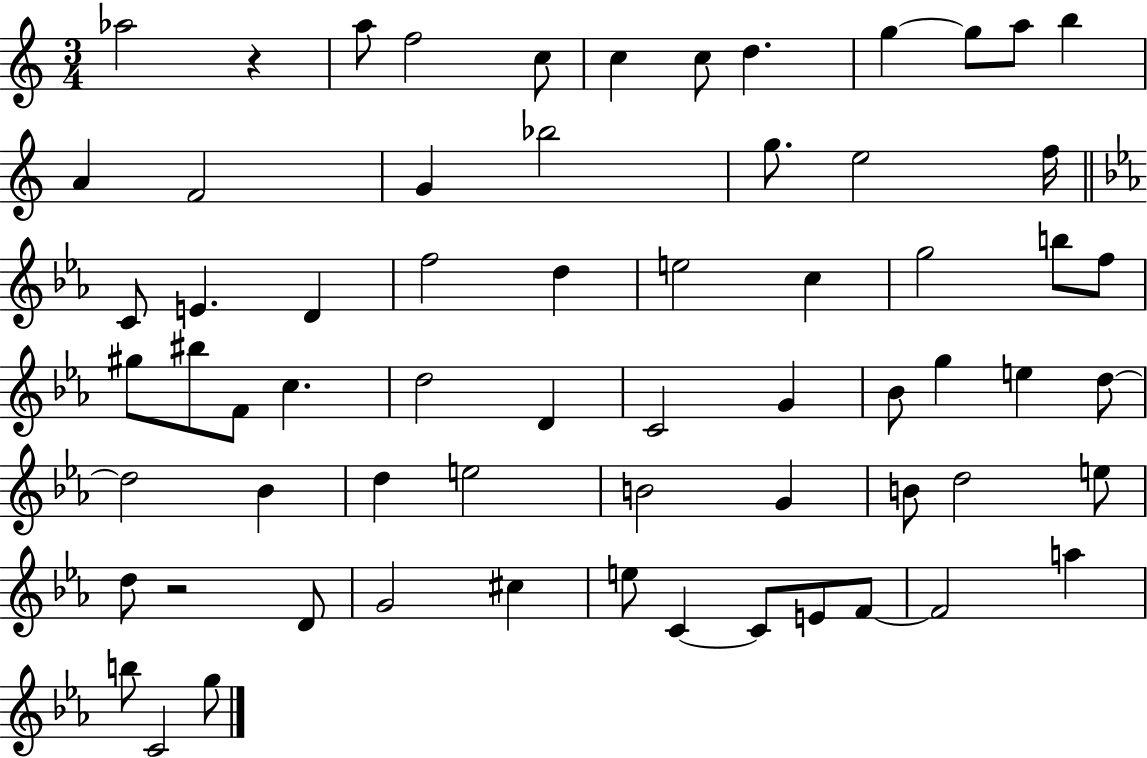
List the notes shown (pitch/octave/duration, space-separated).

Ab5/h R/q A5/e F5/h C5/e C5/q C5/e D5/q. G5/q G5/e A5/e B5/q A4/q F4/h G4/q Bb5/h G5/e. E5/h F5/s C4/e E4/q. D4/q F5/h D5/q E5/h C5/q G5/h B5/e F5/e G#5/e B#5/e F4/e C5/q. D5/h D4/q C4/h G4/q Bb4/e G5/q E5/q D5/e D5/h Bb4/q D5/q E5/h B4/h G4/q B4/e D5/h E5/e D5/e R/h D4/e G4/h C#5/q E5/e C4/q C4/e E4/e F4/e F4/h A5/q B5/e C4/h G5/e